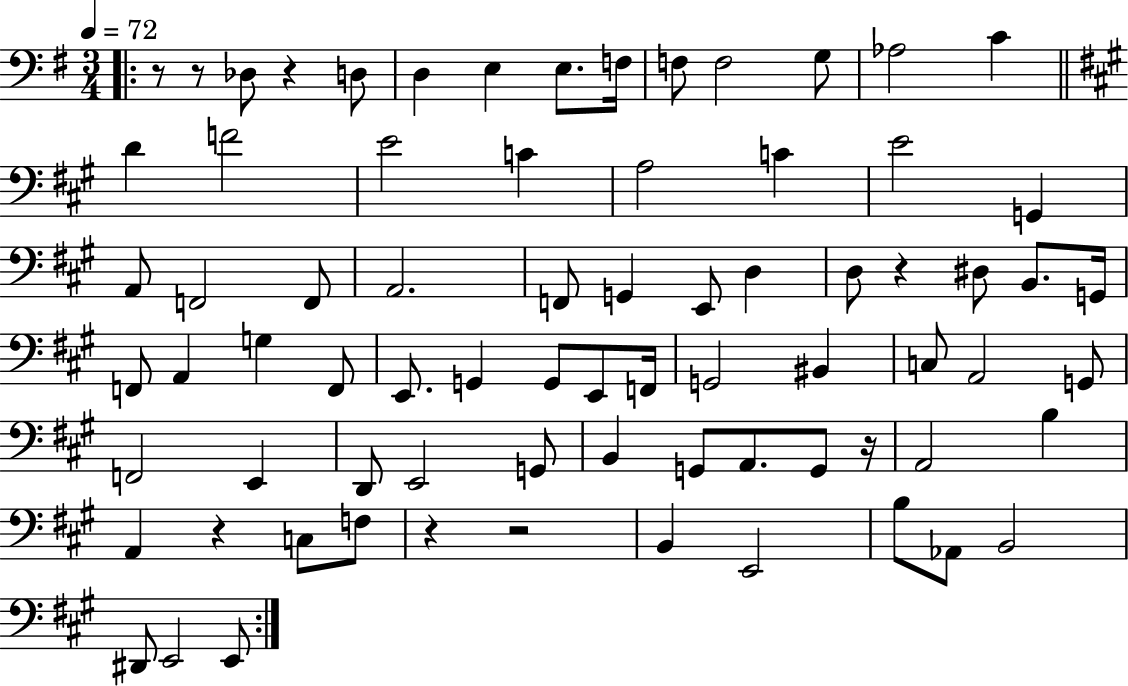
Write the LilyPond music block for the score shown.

{
  \clef bass
  \numericTimeSignature
  \time 3/4
  \key g \major
  \tempo 4 = 72
  \repeat volta 2 { \bar ".|:" r8 r8 des8 r4 d8 | d4 e4 e8. f16 | f8 f2 g8 | aes2 c'4 | \break \bar "||" \break \key a \major d'4 f'2 | e'2 c'4 | a2 c'4 | e'2 g,4 | \break a,8 f,2 f,8 | a,2. | f,8 g,4 e,8 d4 | d8 r4 dis8 b,8. g,16 | \break f,8 a,4 g4 f,8 | e,8. g,4 g,8 e,8 f,16 | g,2 bis,4 | c8 a,2 g,8 | \break f,2 e,4 | d,8 e,2 g,8 | b,4 g,8 a,8. g,8 r16 | a,2 b4 | \break a,4 r4 c8 f8 | r4 r2 | b,4 e,2 | b8 aes,8 b,2 | \break dis,8 e,2 e,8 | }
}